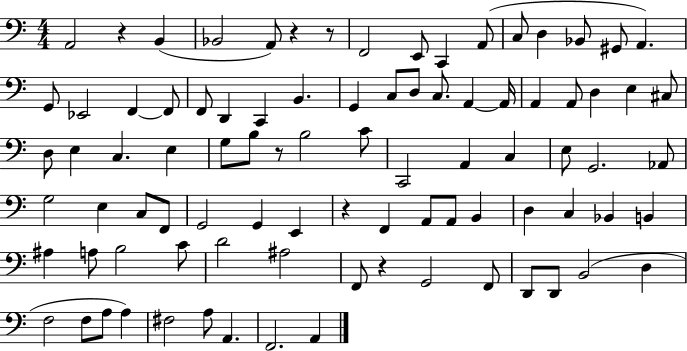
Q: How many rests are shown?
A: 6